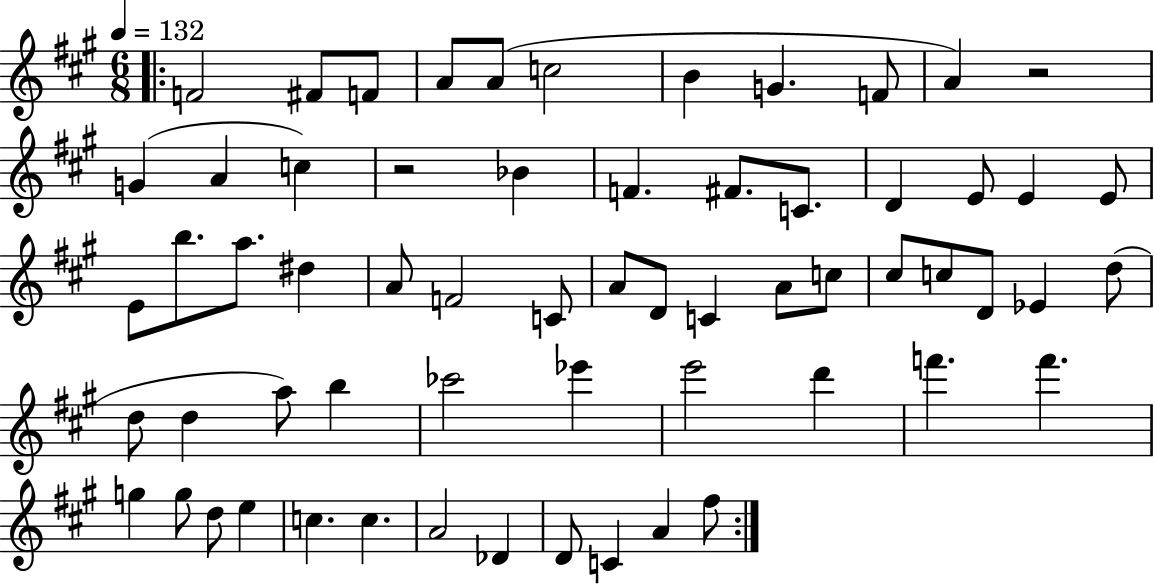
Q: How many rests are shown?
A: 2